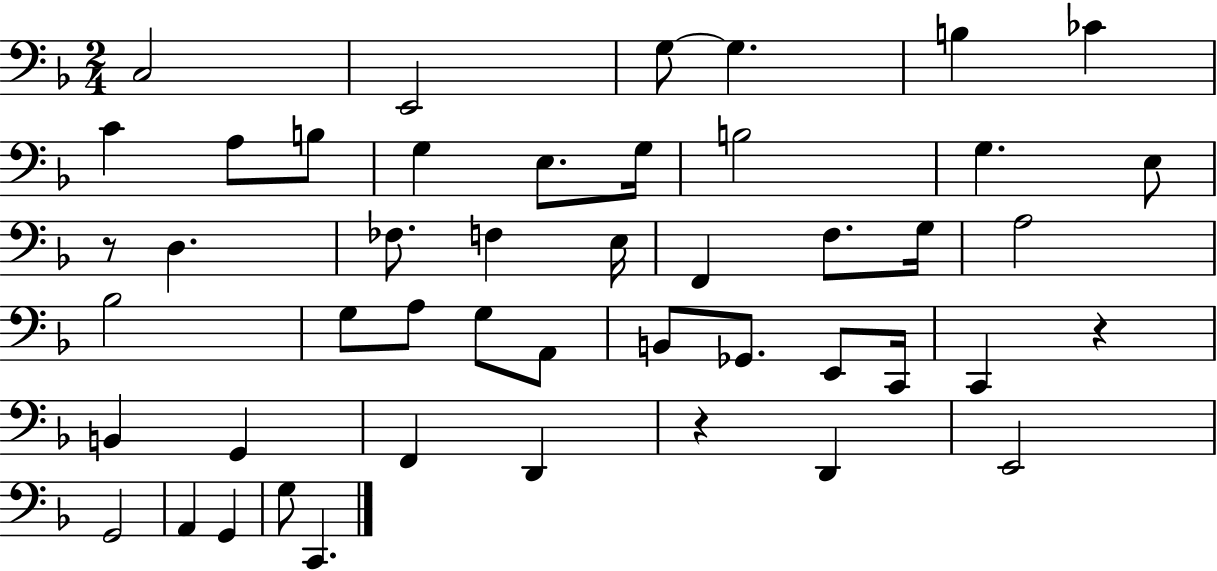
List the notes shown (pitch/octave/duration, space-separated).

C3/h E2/h G3/e G3/q. B3/q Cb4/q C4/q A3/e B3/e G3/q E3/e. G3/s B3/h G3/q. E3/e R/e D3/q. Fb3/e. F3/q E3/s F2/q F3/e. G3/s A3/h Bb3/h G3/e A3/e G3/e A2/e B2/e Gb2/e. E2/e C2/s C2/q R/q B2/q G2/q F2/q D2/q R/q D2/q E2/h G2/h A2/q G2/q G3/e C2/q.